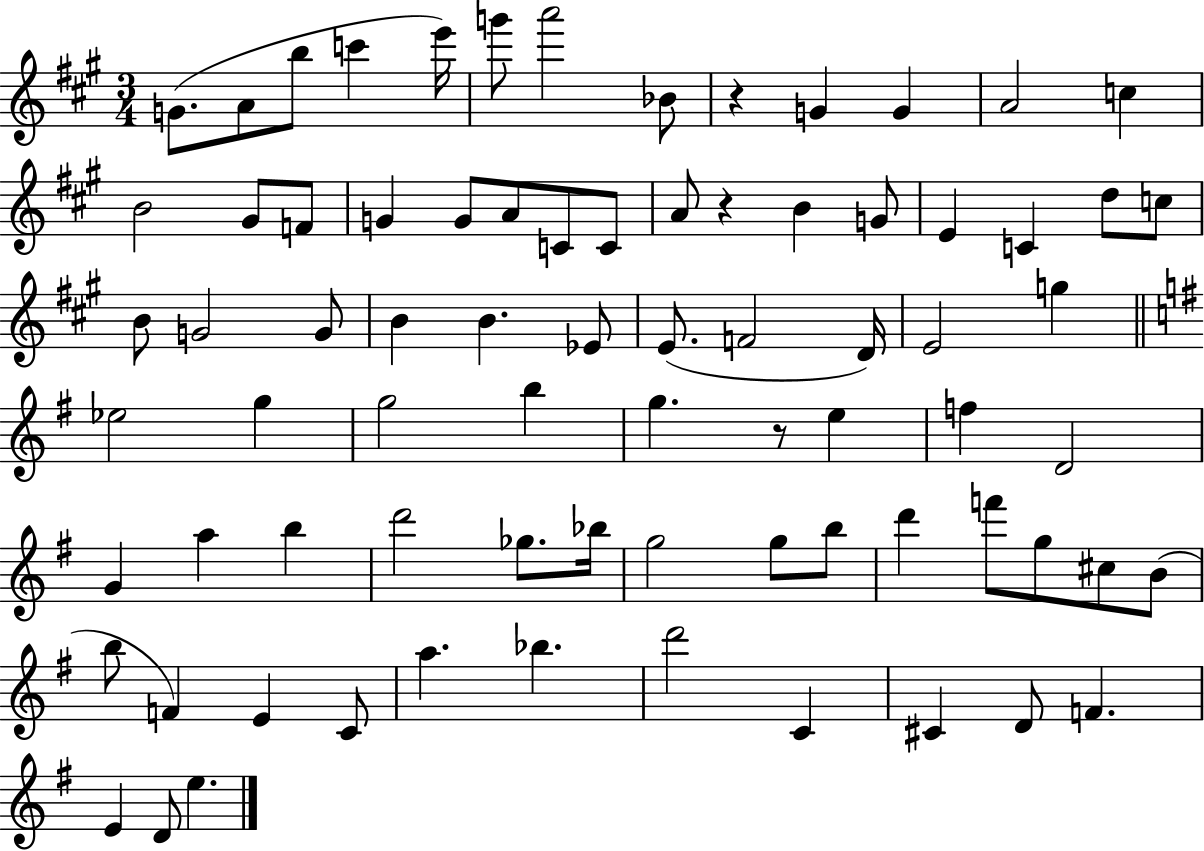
G4/e. A4/e B5/e C6/q E6/s G6/e A6/h Bb4/e R/q G4/q G4/q A4/h C5/q B4/h G#4/e F4/e G4/q G4/e A4/e C4/e C4/e A4/e R/q B4/q G4/e E4/q C4/q D5/e C5/e B4/e G4/h G4/e B4/q B4/q. Eb4/e E4/e. F4/h D4/s E4/h G5/q Eb5/h G5/q G5/h B5/q G5/q. R/e E5/q F5/q D4/h G4/q A5/q B5/q D6/h Gb5/e. Bb5/s G5/h G5/e B5/e D6/q F6/e G5/e C#5/e B4/e B5/e F4/q E4/q C4/e A5/q. Bb5/q. D6/h C4/q C#4/q D4/e F4/q. E4/q D4/e E5/q.